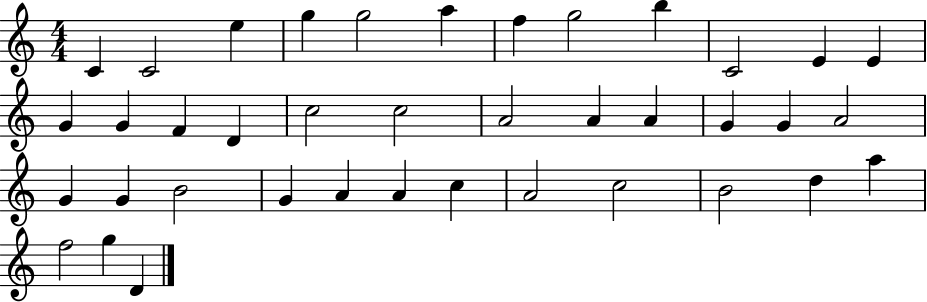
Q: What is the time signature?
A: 4/4